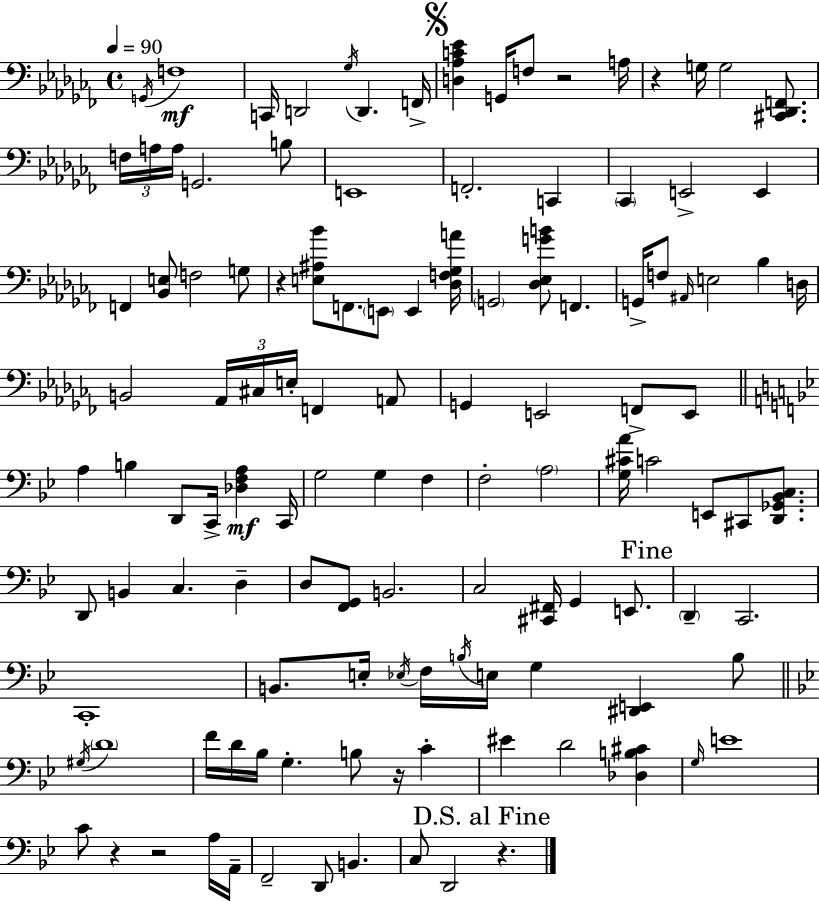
{G2/s} F3/w C2/s D2/h {Gb3/s} D2/q. F2/s [D3,Ab3,C4,Eb4]/q G2/s F3/e R/h A3/s R/q G3/s G3/h [C#2,Db2,F2]/e. 3(F3/s A3/s A3/s) G2/h. B3/e E2/w F2/h. C2/q Cb2/q E2/h E2/q F2/q [Bb2,E3]/e F3/h G3/e R/q [E3,A#3,Bb4]/e F2/e. E2/e E2/q [Db3,F3,Gb3,A4]/s G2/h [Db3,Eb3,G4,B4]/e F2/q. G2/s F3/e {A#2/s} E3/h Bb3/q D3/s B2/h 3(Ab2/s C#3/s E3/s) F2/q A2/e G2/q E2/h F2/e E2/e A3/q B3/q D2/e C2/s [Db3,F3,A3]/q C2/s G3/h G3/q F3/q F3/h A3/h [G3,C#4,A4]/s C4/h E2/e C#2/e [D2,Gb2,Bb2,C3]/e. D2/e B2/q C3/q. D3/q D3/e [F2,G2]/e B2/h. C3/h [C#2,F#2]/s G2/q E2/e. D2/q C2/h. C2/w B2/e. E3/s {Eb3/s} F3/s {B3/s} E3/s G3/q [D#2,E2]/q B3/e {G#3/s} D4/w F4/s D4/s Bb3/s G3/q. B3/e R/s C4/q E#4/q D4/h [Db3,B3,C#4]/q {G3/s} E4/w C4/e R/q R/h A3/s A2/s F2/h D2/e B2/q. C3/e D2/h R/q.